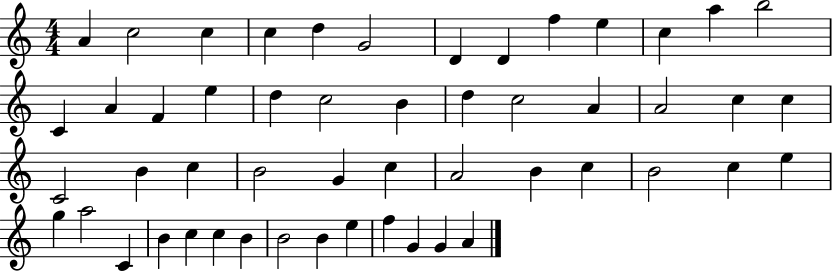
X:1
T:
M:4/4
L:1/8
K:C
A2 c4 c2 | c2 d2 G4 | D2 D2 f2 e2 | c2 a2 b4 |
C2 A2 F2 e2 | d2 c4 B2 | d2 c4 A2 | A4 c2 c2 |
C4 B2 c2 | B4 G2 c2 | A4 B2 c2 | B4 c2 e2 |
g2 a4 C2 | B2 c2 c2 B2 | B4 B2 e2 | f2 G2 G2 A2 |]